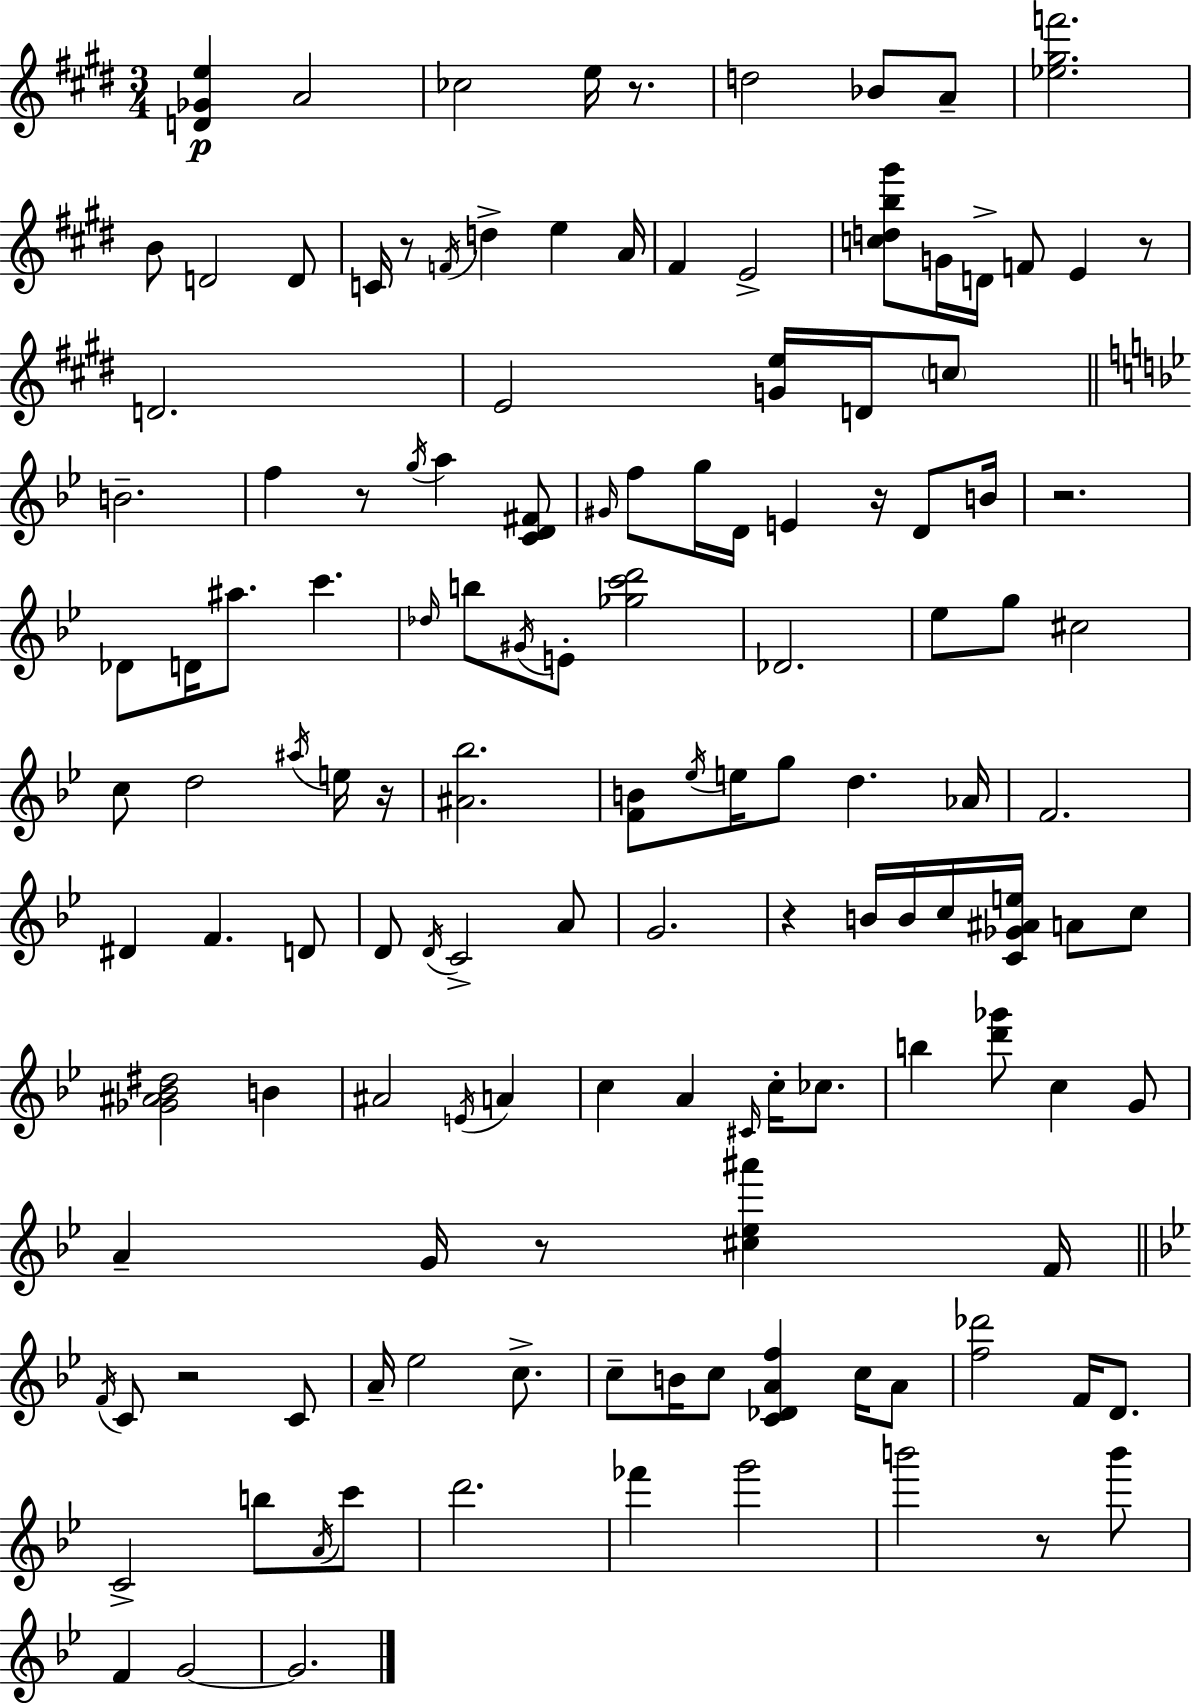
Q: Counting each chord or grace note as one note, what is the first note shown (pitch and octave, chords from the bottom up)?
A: [D4,Gb4,E5]